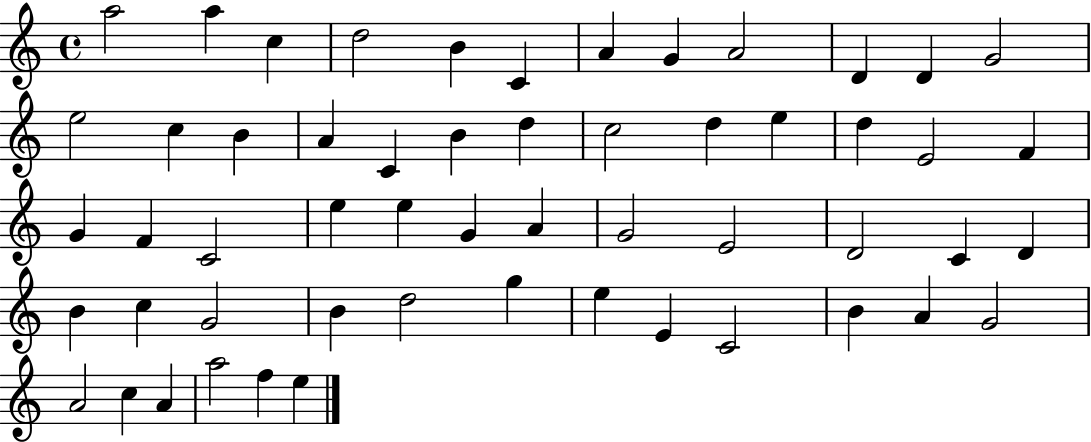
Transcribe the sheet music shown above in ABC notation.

X:1
T:
M:C
L:1/8
K:C
a4 a2 c2 | d4 B2 C2 | A2 G2 A4 | D2 D2 G4 |
e4 c2 B2 | A2 C2 B2 d2 | c4 d2 e2 | d2 E4 F2 |
G2 F2 C4 | e2 e2 G2 A2 | G4 E4 | D4 C2 D2 |
B2 c2 G4 | B2 d4 g2 | e2 E2 C4 | B2 A2 G4 |
A4 c2 A2 | a4 f2 e2 |]